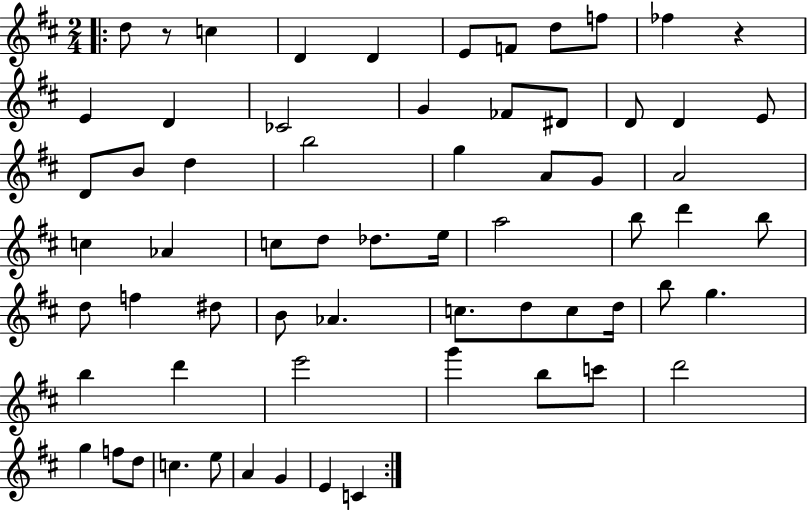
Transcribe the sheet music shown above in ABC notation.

X:1
T:
M:2/4
L:1/8
K:D
|: d z =c2 | D2 D2 | E =F d =f | _f2 z2 |
E2 D2 | _C4 | G2 _F ^D | D D2 E |
D B d2 | b4 | g2 A G | A4 |
=c2 _A2 | =c d _d3/2 e/2 | a4 | b d'2 b |
d =f2 ^d | B _A3 | =c3/2 d =c d/2 | b g3 |
b2 d'2 | e'4 | g'2 b =c' | d'4 |
g2 =f d | =c3 e | A2 G2 | E2 =C2 :|